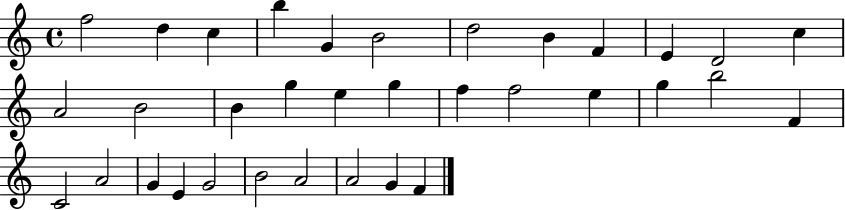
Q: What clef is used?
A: treble